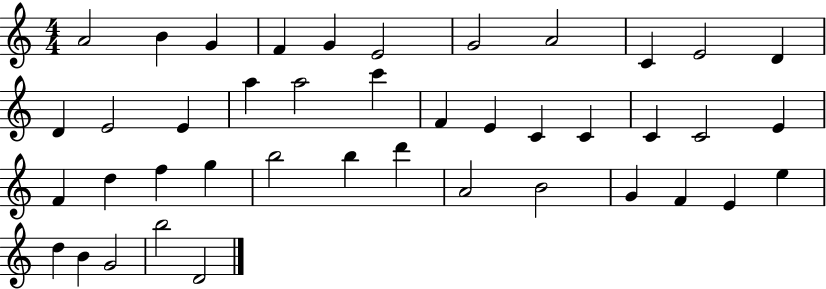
X:1
T:
M:4/4
L:1/8
K:C
A4 B2 G2 | F2 G2 E4 | G4 A4 | C2 E4 D2 |
D2 E4 E2 | a2 a4 c'2 | F2 E2 C2 C2 | C2 C4 E2 |
F2 d2 f2 g2 | b4 b2 d'2 | A4 B4 | G2 F2 E2 e2 |
d2 B2 G4 | b4 D4 |]